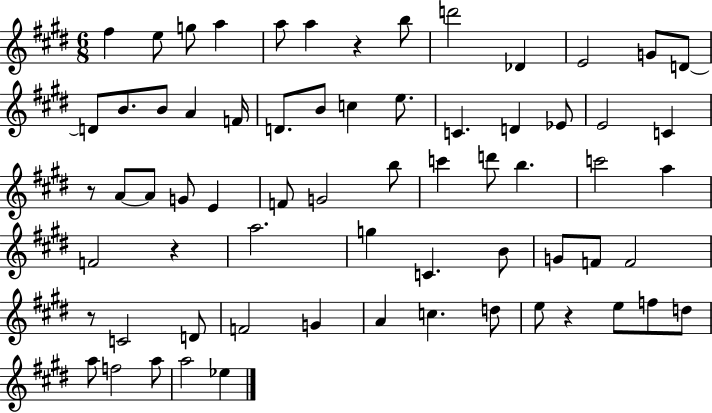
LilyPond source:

{
  \clef treble
  \numericTimeSignature
  \time 6/8
  \key e \major
  fis''4 e''8 g''8 a''4 | a''8 a''4 r4 b''8 | d'''2 des'4 | e'2 g'8 d'8~ | \break d'8 b'8. b'8 a'4 f'16 | d'8. b'8 c''4 e''8. | c'4. d'4 ees'8 | e'2 c'4 | \break r8 a'8~ a'8 g'8 e'4 | f'8 g'2 b''8 | c'''4 d'''8 b''4. | c'''2 a''4 | \break f'2 r4 | a''2. | g''4 c'4. b'8 | g'8 f'8 f'2 | \break r8 c'2 d'8 | f'2 g'4 | a'4 c''4. d''8 | e''8 r4 e''8 f''8 d''8 | \break a''8 f''2 a''8 | a''2 ees''4 | \bar "|."
}